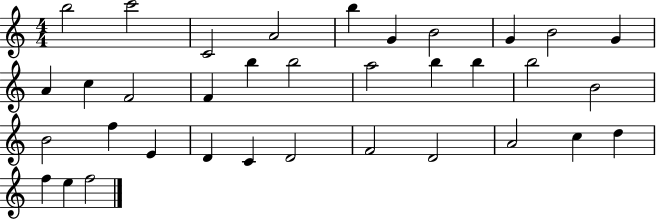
B5/h C6/h C4/h A4/h B5/q G4/q B4/h G4/q B4/h G4/q A4/q C5/q F4/h F4/q B5/q B5/h A5/h B5/q B5/q B5/h B4/h B4/h F5/q E4/q D4/q C4/q D4/h F4/h D4/h A4/h C5/q D5/q F5/q E5/q F5/h